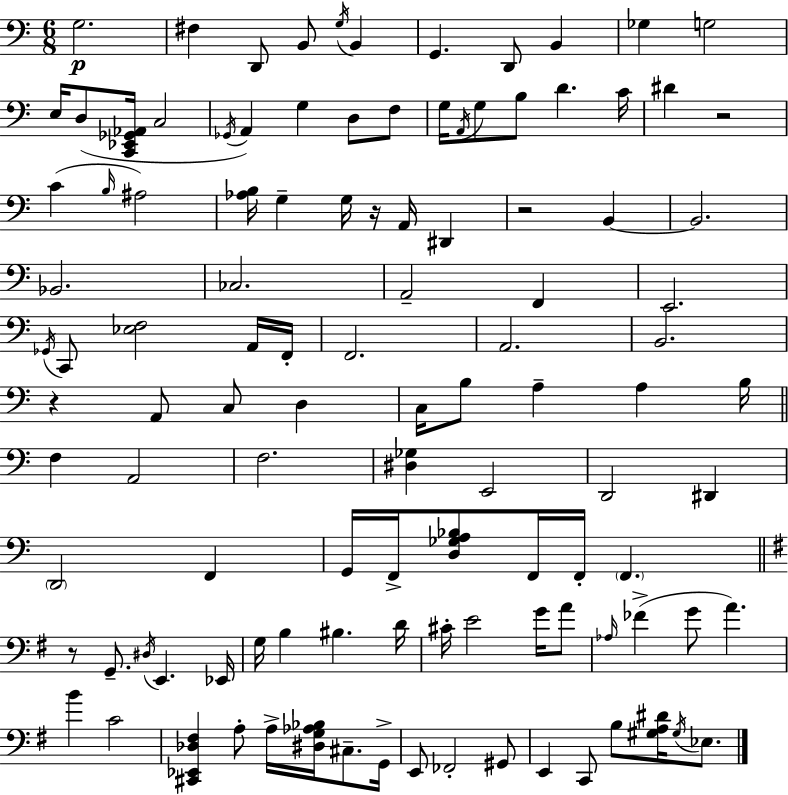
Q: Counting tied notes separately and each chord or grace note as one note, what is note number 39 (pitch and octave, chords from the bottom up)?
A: Cb3